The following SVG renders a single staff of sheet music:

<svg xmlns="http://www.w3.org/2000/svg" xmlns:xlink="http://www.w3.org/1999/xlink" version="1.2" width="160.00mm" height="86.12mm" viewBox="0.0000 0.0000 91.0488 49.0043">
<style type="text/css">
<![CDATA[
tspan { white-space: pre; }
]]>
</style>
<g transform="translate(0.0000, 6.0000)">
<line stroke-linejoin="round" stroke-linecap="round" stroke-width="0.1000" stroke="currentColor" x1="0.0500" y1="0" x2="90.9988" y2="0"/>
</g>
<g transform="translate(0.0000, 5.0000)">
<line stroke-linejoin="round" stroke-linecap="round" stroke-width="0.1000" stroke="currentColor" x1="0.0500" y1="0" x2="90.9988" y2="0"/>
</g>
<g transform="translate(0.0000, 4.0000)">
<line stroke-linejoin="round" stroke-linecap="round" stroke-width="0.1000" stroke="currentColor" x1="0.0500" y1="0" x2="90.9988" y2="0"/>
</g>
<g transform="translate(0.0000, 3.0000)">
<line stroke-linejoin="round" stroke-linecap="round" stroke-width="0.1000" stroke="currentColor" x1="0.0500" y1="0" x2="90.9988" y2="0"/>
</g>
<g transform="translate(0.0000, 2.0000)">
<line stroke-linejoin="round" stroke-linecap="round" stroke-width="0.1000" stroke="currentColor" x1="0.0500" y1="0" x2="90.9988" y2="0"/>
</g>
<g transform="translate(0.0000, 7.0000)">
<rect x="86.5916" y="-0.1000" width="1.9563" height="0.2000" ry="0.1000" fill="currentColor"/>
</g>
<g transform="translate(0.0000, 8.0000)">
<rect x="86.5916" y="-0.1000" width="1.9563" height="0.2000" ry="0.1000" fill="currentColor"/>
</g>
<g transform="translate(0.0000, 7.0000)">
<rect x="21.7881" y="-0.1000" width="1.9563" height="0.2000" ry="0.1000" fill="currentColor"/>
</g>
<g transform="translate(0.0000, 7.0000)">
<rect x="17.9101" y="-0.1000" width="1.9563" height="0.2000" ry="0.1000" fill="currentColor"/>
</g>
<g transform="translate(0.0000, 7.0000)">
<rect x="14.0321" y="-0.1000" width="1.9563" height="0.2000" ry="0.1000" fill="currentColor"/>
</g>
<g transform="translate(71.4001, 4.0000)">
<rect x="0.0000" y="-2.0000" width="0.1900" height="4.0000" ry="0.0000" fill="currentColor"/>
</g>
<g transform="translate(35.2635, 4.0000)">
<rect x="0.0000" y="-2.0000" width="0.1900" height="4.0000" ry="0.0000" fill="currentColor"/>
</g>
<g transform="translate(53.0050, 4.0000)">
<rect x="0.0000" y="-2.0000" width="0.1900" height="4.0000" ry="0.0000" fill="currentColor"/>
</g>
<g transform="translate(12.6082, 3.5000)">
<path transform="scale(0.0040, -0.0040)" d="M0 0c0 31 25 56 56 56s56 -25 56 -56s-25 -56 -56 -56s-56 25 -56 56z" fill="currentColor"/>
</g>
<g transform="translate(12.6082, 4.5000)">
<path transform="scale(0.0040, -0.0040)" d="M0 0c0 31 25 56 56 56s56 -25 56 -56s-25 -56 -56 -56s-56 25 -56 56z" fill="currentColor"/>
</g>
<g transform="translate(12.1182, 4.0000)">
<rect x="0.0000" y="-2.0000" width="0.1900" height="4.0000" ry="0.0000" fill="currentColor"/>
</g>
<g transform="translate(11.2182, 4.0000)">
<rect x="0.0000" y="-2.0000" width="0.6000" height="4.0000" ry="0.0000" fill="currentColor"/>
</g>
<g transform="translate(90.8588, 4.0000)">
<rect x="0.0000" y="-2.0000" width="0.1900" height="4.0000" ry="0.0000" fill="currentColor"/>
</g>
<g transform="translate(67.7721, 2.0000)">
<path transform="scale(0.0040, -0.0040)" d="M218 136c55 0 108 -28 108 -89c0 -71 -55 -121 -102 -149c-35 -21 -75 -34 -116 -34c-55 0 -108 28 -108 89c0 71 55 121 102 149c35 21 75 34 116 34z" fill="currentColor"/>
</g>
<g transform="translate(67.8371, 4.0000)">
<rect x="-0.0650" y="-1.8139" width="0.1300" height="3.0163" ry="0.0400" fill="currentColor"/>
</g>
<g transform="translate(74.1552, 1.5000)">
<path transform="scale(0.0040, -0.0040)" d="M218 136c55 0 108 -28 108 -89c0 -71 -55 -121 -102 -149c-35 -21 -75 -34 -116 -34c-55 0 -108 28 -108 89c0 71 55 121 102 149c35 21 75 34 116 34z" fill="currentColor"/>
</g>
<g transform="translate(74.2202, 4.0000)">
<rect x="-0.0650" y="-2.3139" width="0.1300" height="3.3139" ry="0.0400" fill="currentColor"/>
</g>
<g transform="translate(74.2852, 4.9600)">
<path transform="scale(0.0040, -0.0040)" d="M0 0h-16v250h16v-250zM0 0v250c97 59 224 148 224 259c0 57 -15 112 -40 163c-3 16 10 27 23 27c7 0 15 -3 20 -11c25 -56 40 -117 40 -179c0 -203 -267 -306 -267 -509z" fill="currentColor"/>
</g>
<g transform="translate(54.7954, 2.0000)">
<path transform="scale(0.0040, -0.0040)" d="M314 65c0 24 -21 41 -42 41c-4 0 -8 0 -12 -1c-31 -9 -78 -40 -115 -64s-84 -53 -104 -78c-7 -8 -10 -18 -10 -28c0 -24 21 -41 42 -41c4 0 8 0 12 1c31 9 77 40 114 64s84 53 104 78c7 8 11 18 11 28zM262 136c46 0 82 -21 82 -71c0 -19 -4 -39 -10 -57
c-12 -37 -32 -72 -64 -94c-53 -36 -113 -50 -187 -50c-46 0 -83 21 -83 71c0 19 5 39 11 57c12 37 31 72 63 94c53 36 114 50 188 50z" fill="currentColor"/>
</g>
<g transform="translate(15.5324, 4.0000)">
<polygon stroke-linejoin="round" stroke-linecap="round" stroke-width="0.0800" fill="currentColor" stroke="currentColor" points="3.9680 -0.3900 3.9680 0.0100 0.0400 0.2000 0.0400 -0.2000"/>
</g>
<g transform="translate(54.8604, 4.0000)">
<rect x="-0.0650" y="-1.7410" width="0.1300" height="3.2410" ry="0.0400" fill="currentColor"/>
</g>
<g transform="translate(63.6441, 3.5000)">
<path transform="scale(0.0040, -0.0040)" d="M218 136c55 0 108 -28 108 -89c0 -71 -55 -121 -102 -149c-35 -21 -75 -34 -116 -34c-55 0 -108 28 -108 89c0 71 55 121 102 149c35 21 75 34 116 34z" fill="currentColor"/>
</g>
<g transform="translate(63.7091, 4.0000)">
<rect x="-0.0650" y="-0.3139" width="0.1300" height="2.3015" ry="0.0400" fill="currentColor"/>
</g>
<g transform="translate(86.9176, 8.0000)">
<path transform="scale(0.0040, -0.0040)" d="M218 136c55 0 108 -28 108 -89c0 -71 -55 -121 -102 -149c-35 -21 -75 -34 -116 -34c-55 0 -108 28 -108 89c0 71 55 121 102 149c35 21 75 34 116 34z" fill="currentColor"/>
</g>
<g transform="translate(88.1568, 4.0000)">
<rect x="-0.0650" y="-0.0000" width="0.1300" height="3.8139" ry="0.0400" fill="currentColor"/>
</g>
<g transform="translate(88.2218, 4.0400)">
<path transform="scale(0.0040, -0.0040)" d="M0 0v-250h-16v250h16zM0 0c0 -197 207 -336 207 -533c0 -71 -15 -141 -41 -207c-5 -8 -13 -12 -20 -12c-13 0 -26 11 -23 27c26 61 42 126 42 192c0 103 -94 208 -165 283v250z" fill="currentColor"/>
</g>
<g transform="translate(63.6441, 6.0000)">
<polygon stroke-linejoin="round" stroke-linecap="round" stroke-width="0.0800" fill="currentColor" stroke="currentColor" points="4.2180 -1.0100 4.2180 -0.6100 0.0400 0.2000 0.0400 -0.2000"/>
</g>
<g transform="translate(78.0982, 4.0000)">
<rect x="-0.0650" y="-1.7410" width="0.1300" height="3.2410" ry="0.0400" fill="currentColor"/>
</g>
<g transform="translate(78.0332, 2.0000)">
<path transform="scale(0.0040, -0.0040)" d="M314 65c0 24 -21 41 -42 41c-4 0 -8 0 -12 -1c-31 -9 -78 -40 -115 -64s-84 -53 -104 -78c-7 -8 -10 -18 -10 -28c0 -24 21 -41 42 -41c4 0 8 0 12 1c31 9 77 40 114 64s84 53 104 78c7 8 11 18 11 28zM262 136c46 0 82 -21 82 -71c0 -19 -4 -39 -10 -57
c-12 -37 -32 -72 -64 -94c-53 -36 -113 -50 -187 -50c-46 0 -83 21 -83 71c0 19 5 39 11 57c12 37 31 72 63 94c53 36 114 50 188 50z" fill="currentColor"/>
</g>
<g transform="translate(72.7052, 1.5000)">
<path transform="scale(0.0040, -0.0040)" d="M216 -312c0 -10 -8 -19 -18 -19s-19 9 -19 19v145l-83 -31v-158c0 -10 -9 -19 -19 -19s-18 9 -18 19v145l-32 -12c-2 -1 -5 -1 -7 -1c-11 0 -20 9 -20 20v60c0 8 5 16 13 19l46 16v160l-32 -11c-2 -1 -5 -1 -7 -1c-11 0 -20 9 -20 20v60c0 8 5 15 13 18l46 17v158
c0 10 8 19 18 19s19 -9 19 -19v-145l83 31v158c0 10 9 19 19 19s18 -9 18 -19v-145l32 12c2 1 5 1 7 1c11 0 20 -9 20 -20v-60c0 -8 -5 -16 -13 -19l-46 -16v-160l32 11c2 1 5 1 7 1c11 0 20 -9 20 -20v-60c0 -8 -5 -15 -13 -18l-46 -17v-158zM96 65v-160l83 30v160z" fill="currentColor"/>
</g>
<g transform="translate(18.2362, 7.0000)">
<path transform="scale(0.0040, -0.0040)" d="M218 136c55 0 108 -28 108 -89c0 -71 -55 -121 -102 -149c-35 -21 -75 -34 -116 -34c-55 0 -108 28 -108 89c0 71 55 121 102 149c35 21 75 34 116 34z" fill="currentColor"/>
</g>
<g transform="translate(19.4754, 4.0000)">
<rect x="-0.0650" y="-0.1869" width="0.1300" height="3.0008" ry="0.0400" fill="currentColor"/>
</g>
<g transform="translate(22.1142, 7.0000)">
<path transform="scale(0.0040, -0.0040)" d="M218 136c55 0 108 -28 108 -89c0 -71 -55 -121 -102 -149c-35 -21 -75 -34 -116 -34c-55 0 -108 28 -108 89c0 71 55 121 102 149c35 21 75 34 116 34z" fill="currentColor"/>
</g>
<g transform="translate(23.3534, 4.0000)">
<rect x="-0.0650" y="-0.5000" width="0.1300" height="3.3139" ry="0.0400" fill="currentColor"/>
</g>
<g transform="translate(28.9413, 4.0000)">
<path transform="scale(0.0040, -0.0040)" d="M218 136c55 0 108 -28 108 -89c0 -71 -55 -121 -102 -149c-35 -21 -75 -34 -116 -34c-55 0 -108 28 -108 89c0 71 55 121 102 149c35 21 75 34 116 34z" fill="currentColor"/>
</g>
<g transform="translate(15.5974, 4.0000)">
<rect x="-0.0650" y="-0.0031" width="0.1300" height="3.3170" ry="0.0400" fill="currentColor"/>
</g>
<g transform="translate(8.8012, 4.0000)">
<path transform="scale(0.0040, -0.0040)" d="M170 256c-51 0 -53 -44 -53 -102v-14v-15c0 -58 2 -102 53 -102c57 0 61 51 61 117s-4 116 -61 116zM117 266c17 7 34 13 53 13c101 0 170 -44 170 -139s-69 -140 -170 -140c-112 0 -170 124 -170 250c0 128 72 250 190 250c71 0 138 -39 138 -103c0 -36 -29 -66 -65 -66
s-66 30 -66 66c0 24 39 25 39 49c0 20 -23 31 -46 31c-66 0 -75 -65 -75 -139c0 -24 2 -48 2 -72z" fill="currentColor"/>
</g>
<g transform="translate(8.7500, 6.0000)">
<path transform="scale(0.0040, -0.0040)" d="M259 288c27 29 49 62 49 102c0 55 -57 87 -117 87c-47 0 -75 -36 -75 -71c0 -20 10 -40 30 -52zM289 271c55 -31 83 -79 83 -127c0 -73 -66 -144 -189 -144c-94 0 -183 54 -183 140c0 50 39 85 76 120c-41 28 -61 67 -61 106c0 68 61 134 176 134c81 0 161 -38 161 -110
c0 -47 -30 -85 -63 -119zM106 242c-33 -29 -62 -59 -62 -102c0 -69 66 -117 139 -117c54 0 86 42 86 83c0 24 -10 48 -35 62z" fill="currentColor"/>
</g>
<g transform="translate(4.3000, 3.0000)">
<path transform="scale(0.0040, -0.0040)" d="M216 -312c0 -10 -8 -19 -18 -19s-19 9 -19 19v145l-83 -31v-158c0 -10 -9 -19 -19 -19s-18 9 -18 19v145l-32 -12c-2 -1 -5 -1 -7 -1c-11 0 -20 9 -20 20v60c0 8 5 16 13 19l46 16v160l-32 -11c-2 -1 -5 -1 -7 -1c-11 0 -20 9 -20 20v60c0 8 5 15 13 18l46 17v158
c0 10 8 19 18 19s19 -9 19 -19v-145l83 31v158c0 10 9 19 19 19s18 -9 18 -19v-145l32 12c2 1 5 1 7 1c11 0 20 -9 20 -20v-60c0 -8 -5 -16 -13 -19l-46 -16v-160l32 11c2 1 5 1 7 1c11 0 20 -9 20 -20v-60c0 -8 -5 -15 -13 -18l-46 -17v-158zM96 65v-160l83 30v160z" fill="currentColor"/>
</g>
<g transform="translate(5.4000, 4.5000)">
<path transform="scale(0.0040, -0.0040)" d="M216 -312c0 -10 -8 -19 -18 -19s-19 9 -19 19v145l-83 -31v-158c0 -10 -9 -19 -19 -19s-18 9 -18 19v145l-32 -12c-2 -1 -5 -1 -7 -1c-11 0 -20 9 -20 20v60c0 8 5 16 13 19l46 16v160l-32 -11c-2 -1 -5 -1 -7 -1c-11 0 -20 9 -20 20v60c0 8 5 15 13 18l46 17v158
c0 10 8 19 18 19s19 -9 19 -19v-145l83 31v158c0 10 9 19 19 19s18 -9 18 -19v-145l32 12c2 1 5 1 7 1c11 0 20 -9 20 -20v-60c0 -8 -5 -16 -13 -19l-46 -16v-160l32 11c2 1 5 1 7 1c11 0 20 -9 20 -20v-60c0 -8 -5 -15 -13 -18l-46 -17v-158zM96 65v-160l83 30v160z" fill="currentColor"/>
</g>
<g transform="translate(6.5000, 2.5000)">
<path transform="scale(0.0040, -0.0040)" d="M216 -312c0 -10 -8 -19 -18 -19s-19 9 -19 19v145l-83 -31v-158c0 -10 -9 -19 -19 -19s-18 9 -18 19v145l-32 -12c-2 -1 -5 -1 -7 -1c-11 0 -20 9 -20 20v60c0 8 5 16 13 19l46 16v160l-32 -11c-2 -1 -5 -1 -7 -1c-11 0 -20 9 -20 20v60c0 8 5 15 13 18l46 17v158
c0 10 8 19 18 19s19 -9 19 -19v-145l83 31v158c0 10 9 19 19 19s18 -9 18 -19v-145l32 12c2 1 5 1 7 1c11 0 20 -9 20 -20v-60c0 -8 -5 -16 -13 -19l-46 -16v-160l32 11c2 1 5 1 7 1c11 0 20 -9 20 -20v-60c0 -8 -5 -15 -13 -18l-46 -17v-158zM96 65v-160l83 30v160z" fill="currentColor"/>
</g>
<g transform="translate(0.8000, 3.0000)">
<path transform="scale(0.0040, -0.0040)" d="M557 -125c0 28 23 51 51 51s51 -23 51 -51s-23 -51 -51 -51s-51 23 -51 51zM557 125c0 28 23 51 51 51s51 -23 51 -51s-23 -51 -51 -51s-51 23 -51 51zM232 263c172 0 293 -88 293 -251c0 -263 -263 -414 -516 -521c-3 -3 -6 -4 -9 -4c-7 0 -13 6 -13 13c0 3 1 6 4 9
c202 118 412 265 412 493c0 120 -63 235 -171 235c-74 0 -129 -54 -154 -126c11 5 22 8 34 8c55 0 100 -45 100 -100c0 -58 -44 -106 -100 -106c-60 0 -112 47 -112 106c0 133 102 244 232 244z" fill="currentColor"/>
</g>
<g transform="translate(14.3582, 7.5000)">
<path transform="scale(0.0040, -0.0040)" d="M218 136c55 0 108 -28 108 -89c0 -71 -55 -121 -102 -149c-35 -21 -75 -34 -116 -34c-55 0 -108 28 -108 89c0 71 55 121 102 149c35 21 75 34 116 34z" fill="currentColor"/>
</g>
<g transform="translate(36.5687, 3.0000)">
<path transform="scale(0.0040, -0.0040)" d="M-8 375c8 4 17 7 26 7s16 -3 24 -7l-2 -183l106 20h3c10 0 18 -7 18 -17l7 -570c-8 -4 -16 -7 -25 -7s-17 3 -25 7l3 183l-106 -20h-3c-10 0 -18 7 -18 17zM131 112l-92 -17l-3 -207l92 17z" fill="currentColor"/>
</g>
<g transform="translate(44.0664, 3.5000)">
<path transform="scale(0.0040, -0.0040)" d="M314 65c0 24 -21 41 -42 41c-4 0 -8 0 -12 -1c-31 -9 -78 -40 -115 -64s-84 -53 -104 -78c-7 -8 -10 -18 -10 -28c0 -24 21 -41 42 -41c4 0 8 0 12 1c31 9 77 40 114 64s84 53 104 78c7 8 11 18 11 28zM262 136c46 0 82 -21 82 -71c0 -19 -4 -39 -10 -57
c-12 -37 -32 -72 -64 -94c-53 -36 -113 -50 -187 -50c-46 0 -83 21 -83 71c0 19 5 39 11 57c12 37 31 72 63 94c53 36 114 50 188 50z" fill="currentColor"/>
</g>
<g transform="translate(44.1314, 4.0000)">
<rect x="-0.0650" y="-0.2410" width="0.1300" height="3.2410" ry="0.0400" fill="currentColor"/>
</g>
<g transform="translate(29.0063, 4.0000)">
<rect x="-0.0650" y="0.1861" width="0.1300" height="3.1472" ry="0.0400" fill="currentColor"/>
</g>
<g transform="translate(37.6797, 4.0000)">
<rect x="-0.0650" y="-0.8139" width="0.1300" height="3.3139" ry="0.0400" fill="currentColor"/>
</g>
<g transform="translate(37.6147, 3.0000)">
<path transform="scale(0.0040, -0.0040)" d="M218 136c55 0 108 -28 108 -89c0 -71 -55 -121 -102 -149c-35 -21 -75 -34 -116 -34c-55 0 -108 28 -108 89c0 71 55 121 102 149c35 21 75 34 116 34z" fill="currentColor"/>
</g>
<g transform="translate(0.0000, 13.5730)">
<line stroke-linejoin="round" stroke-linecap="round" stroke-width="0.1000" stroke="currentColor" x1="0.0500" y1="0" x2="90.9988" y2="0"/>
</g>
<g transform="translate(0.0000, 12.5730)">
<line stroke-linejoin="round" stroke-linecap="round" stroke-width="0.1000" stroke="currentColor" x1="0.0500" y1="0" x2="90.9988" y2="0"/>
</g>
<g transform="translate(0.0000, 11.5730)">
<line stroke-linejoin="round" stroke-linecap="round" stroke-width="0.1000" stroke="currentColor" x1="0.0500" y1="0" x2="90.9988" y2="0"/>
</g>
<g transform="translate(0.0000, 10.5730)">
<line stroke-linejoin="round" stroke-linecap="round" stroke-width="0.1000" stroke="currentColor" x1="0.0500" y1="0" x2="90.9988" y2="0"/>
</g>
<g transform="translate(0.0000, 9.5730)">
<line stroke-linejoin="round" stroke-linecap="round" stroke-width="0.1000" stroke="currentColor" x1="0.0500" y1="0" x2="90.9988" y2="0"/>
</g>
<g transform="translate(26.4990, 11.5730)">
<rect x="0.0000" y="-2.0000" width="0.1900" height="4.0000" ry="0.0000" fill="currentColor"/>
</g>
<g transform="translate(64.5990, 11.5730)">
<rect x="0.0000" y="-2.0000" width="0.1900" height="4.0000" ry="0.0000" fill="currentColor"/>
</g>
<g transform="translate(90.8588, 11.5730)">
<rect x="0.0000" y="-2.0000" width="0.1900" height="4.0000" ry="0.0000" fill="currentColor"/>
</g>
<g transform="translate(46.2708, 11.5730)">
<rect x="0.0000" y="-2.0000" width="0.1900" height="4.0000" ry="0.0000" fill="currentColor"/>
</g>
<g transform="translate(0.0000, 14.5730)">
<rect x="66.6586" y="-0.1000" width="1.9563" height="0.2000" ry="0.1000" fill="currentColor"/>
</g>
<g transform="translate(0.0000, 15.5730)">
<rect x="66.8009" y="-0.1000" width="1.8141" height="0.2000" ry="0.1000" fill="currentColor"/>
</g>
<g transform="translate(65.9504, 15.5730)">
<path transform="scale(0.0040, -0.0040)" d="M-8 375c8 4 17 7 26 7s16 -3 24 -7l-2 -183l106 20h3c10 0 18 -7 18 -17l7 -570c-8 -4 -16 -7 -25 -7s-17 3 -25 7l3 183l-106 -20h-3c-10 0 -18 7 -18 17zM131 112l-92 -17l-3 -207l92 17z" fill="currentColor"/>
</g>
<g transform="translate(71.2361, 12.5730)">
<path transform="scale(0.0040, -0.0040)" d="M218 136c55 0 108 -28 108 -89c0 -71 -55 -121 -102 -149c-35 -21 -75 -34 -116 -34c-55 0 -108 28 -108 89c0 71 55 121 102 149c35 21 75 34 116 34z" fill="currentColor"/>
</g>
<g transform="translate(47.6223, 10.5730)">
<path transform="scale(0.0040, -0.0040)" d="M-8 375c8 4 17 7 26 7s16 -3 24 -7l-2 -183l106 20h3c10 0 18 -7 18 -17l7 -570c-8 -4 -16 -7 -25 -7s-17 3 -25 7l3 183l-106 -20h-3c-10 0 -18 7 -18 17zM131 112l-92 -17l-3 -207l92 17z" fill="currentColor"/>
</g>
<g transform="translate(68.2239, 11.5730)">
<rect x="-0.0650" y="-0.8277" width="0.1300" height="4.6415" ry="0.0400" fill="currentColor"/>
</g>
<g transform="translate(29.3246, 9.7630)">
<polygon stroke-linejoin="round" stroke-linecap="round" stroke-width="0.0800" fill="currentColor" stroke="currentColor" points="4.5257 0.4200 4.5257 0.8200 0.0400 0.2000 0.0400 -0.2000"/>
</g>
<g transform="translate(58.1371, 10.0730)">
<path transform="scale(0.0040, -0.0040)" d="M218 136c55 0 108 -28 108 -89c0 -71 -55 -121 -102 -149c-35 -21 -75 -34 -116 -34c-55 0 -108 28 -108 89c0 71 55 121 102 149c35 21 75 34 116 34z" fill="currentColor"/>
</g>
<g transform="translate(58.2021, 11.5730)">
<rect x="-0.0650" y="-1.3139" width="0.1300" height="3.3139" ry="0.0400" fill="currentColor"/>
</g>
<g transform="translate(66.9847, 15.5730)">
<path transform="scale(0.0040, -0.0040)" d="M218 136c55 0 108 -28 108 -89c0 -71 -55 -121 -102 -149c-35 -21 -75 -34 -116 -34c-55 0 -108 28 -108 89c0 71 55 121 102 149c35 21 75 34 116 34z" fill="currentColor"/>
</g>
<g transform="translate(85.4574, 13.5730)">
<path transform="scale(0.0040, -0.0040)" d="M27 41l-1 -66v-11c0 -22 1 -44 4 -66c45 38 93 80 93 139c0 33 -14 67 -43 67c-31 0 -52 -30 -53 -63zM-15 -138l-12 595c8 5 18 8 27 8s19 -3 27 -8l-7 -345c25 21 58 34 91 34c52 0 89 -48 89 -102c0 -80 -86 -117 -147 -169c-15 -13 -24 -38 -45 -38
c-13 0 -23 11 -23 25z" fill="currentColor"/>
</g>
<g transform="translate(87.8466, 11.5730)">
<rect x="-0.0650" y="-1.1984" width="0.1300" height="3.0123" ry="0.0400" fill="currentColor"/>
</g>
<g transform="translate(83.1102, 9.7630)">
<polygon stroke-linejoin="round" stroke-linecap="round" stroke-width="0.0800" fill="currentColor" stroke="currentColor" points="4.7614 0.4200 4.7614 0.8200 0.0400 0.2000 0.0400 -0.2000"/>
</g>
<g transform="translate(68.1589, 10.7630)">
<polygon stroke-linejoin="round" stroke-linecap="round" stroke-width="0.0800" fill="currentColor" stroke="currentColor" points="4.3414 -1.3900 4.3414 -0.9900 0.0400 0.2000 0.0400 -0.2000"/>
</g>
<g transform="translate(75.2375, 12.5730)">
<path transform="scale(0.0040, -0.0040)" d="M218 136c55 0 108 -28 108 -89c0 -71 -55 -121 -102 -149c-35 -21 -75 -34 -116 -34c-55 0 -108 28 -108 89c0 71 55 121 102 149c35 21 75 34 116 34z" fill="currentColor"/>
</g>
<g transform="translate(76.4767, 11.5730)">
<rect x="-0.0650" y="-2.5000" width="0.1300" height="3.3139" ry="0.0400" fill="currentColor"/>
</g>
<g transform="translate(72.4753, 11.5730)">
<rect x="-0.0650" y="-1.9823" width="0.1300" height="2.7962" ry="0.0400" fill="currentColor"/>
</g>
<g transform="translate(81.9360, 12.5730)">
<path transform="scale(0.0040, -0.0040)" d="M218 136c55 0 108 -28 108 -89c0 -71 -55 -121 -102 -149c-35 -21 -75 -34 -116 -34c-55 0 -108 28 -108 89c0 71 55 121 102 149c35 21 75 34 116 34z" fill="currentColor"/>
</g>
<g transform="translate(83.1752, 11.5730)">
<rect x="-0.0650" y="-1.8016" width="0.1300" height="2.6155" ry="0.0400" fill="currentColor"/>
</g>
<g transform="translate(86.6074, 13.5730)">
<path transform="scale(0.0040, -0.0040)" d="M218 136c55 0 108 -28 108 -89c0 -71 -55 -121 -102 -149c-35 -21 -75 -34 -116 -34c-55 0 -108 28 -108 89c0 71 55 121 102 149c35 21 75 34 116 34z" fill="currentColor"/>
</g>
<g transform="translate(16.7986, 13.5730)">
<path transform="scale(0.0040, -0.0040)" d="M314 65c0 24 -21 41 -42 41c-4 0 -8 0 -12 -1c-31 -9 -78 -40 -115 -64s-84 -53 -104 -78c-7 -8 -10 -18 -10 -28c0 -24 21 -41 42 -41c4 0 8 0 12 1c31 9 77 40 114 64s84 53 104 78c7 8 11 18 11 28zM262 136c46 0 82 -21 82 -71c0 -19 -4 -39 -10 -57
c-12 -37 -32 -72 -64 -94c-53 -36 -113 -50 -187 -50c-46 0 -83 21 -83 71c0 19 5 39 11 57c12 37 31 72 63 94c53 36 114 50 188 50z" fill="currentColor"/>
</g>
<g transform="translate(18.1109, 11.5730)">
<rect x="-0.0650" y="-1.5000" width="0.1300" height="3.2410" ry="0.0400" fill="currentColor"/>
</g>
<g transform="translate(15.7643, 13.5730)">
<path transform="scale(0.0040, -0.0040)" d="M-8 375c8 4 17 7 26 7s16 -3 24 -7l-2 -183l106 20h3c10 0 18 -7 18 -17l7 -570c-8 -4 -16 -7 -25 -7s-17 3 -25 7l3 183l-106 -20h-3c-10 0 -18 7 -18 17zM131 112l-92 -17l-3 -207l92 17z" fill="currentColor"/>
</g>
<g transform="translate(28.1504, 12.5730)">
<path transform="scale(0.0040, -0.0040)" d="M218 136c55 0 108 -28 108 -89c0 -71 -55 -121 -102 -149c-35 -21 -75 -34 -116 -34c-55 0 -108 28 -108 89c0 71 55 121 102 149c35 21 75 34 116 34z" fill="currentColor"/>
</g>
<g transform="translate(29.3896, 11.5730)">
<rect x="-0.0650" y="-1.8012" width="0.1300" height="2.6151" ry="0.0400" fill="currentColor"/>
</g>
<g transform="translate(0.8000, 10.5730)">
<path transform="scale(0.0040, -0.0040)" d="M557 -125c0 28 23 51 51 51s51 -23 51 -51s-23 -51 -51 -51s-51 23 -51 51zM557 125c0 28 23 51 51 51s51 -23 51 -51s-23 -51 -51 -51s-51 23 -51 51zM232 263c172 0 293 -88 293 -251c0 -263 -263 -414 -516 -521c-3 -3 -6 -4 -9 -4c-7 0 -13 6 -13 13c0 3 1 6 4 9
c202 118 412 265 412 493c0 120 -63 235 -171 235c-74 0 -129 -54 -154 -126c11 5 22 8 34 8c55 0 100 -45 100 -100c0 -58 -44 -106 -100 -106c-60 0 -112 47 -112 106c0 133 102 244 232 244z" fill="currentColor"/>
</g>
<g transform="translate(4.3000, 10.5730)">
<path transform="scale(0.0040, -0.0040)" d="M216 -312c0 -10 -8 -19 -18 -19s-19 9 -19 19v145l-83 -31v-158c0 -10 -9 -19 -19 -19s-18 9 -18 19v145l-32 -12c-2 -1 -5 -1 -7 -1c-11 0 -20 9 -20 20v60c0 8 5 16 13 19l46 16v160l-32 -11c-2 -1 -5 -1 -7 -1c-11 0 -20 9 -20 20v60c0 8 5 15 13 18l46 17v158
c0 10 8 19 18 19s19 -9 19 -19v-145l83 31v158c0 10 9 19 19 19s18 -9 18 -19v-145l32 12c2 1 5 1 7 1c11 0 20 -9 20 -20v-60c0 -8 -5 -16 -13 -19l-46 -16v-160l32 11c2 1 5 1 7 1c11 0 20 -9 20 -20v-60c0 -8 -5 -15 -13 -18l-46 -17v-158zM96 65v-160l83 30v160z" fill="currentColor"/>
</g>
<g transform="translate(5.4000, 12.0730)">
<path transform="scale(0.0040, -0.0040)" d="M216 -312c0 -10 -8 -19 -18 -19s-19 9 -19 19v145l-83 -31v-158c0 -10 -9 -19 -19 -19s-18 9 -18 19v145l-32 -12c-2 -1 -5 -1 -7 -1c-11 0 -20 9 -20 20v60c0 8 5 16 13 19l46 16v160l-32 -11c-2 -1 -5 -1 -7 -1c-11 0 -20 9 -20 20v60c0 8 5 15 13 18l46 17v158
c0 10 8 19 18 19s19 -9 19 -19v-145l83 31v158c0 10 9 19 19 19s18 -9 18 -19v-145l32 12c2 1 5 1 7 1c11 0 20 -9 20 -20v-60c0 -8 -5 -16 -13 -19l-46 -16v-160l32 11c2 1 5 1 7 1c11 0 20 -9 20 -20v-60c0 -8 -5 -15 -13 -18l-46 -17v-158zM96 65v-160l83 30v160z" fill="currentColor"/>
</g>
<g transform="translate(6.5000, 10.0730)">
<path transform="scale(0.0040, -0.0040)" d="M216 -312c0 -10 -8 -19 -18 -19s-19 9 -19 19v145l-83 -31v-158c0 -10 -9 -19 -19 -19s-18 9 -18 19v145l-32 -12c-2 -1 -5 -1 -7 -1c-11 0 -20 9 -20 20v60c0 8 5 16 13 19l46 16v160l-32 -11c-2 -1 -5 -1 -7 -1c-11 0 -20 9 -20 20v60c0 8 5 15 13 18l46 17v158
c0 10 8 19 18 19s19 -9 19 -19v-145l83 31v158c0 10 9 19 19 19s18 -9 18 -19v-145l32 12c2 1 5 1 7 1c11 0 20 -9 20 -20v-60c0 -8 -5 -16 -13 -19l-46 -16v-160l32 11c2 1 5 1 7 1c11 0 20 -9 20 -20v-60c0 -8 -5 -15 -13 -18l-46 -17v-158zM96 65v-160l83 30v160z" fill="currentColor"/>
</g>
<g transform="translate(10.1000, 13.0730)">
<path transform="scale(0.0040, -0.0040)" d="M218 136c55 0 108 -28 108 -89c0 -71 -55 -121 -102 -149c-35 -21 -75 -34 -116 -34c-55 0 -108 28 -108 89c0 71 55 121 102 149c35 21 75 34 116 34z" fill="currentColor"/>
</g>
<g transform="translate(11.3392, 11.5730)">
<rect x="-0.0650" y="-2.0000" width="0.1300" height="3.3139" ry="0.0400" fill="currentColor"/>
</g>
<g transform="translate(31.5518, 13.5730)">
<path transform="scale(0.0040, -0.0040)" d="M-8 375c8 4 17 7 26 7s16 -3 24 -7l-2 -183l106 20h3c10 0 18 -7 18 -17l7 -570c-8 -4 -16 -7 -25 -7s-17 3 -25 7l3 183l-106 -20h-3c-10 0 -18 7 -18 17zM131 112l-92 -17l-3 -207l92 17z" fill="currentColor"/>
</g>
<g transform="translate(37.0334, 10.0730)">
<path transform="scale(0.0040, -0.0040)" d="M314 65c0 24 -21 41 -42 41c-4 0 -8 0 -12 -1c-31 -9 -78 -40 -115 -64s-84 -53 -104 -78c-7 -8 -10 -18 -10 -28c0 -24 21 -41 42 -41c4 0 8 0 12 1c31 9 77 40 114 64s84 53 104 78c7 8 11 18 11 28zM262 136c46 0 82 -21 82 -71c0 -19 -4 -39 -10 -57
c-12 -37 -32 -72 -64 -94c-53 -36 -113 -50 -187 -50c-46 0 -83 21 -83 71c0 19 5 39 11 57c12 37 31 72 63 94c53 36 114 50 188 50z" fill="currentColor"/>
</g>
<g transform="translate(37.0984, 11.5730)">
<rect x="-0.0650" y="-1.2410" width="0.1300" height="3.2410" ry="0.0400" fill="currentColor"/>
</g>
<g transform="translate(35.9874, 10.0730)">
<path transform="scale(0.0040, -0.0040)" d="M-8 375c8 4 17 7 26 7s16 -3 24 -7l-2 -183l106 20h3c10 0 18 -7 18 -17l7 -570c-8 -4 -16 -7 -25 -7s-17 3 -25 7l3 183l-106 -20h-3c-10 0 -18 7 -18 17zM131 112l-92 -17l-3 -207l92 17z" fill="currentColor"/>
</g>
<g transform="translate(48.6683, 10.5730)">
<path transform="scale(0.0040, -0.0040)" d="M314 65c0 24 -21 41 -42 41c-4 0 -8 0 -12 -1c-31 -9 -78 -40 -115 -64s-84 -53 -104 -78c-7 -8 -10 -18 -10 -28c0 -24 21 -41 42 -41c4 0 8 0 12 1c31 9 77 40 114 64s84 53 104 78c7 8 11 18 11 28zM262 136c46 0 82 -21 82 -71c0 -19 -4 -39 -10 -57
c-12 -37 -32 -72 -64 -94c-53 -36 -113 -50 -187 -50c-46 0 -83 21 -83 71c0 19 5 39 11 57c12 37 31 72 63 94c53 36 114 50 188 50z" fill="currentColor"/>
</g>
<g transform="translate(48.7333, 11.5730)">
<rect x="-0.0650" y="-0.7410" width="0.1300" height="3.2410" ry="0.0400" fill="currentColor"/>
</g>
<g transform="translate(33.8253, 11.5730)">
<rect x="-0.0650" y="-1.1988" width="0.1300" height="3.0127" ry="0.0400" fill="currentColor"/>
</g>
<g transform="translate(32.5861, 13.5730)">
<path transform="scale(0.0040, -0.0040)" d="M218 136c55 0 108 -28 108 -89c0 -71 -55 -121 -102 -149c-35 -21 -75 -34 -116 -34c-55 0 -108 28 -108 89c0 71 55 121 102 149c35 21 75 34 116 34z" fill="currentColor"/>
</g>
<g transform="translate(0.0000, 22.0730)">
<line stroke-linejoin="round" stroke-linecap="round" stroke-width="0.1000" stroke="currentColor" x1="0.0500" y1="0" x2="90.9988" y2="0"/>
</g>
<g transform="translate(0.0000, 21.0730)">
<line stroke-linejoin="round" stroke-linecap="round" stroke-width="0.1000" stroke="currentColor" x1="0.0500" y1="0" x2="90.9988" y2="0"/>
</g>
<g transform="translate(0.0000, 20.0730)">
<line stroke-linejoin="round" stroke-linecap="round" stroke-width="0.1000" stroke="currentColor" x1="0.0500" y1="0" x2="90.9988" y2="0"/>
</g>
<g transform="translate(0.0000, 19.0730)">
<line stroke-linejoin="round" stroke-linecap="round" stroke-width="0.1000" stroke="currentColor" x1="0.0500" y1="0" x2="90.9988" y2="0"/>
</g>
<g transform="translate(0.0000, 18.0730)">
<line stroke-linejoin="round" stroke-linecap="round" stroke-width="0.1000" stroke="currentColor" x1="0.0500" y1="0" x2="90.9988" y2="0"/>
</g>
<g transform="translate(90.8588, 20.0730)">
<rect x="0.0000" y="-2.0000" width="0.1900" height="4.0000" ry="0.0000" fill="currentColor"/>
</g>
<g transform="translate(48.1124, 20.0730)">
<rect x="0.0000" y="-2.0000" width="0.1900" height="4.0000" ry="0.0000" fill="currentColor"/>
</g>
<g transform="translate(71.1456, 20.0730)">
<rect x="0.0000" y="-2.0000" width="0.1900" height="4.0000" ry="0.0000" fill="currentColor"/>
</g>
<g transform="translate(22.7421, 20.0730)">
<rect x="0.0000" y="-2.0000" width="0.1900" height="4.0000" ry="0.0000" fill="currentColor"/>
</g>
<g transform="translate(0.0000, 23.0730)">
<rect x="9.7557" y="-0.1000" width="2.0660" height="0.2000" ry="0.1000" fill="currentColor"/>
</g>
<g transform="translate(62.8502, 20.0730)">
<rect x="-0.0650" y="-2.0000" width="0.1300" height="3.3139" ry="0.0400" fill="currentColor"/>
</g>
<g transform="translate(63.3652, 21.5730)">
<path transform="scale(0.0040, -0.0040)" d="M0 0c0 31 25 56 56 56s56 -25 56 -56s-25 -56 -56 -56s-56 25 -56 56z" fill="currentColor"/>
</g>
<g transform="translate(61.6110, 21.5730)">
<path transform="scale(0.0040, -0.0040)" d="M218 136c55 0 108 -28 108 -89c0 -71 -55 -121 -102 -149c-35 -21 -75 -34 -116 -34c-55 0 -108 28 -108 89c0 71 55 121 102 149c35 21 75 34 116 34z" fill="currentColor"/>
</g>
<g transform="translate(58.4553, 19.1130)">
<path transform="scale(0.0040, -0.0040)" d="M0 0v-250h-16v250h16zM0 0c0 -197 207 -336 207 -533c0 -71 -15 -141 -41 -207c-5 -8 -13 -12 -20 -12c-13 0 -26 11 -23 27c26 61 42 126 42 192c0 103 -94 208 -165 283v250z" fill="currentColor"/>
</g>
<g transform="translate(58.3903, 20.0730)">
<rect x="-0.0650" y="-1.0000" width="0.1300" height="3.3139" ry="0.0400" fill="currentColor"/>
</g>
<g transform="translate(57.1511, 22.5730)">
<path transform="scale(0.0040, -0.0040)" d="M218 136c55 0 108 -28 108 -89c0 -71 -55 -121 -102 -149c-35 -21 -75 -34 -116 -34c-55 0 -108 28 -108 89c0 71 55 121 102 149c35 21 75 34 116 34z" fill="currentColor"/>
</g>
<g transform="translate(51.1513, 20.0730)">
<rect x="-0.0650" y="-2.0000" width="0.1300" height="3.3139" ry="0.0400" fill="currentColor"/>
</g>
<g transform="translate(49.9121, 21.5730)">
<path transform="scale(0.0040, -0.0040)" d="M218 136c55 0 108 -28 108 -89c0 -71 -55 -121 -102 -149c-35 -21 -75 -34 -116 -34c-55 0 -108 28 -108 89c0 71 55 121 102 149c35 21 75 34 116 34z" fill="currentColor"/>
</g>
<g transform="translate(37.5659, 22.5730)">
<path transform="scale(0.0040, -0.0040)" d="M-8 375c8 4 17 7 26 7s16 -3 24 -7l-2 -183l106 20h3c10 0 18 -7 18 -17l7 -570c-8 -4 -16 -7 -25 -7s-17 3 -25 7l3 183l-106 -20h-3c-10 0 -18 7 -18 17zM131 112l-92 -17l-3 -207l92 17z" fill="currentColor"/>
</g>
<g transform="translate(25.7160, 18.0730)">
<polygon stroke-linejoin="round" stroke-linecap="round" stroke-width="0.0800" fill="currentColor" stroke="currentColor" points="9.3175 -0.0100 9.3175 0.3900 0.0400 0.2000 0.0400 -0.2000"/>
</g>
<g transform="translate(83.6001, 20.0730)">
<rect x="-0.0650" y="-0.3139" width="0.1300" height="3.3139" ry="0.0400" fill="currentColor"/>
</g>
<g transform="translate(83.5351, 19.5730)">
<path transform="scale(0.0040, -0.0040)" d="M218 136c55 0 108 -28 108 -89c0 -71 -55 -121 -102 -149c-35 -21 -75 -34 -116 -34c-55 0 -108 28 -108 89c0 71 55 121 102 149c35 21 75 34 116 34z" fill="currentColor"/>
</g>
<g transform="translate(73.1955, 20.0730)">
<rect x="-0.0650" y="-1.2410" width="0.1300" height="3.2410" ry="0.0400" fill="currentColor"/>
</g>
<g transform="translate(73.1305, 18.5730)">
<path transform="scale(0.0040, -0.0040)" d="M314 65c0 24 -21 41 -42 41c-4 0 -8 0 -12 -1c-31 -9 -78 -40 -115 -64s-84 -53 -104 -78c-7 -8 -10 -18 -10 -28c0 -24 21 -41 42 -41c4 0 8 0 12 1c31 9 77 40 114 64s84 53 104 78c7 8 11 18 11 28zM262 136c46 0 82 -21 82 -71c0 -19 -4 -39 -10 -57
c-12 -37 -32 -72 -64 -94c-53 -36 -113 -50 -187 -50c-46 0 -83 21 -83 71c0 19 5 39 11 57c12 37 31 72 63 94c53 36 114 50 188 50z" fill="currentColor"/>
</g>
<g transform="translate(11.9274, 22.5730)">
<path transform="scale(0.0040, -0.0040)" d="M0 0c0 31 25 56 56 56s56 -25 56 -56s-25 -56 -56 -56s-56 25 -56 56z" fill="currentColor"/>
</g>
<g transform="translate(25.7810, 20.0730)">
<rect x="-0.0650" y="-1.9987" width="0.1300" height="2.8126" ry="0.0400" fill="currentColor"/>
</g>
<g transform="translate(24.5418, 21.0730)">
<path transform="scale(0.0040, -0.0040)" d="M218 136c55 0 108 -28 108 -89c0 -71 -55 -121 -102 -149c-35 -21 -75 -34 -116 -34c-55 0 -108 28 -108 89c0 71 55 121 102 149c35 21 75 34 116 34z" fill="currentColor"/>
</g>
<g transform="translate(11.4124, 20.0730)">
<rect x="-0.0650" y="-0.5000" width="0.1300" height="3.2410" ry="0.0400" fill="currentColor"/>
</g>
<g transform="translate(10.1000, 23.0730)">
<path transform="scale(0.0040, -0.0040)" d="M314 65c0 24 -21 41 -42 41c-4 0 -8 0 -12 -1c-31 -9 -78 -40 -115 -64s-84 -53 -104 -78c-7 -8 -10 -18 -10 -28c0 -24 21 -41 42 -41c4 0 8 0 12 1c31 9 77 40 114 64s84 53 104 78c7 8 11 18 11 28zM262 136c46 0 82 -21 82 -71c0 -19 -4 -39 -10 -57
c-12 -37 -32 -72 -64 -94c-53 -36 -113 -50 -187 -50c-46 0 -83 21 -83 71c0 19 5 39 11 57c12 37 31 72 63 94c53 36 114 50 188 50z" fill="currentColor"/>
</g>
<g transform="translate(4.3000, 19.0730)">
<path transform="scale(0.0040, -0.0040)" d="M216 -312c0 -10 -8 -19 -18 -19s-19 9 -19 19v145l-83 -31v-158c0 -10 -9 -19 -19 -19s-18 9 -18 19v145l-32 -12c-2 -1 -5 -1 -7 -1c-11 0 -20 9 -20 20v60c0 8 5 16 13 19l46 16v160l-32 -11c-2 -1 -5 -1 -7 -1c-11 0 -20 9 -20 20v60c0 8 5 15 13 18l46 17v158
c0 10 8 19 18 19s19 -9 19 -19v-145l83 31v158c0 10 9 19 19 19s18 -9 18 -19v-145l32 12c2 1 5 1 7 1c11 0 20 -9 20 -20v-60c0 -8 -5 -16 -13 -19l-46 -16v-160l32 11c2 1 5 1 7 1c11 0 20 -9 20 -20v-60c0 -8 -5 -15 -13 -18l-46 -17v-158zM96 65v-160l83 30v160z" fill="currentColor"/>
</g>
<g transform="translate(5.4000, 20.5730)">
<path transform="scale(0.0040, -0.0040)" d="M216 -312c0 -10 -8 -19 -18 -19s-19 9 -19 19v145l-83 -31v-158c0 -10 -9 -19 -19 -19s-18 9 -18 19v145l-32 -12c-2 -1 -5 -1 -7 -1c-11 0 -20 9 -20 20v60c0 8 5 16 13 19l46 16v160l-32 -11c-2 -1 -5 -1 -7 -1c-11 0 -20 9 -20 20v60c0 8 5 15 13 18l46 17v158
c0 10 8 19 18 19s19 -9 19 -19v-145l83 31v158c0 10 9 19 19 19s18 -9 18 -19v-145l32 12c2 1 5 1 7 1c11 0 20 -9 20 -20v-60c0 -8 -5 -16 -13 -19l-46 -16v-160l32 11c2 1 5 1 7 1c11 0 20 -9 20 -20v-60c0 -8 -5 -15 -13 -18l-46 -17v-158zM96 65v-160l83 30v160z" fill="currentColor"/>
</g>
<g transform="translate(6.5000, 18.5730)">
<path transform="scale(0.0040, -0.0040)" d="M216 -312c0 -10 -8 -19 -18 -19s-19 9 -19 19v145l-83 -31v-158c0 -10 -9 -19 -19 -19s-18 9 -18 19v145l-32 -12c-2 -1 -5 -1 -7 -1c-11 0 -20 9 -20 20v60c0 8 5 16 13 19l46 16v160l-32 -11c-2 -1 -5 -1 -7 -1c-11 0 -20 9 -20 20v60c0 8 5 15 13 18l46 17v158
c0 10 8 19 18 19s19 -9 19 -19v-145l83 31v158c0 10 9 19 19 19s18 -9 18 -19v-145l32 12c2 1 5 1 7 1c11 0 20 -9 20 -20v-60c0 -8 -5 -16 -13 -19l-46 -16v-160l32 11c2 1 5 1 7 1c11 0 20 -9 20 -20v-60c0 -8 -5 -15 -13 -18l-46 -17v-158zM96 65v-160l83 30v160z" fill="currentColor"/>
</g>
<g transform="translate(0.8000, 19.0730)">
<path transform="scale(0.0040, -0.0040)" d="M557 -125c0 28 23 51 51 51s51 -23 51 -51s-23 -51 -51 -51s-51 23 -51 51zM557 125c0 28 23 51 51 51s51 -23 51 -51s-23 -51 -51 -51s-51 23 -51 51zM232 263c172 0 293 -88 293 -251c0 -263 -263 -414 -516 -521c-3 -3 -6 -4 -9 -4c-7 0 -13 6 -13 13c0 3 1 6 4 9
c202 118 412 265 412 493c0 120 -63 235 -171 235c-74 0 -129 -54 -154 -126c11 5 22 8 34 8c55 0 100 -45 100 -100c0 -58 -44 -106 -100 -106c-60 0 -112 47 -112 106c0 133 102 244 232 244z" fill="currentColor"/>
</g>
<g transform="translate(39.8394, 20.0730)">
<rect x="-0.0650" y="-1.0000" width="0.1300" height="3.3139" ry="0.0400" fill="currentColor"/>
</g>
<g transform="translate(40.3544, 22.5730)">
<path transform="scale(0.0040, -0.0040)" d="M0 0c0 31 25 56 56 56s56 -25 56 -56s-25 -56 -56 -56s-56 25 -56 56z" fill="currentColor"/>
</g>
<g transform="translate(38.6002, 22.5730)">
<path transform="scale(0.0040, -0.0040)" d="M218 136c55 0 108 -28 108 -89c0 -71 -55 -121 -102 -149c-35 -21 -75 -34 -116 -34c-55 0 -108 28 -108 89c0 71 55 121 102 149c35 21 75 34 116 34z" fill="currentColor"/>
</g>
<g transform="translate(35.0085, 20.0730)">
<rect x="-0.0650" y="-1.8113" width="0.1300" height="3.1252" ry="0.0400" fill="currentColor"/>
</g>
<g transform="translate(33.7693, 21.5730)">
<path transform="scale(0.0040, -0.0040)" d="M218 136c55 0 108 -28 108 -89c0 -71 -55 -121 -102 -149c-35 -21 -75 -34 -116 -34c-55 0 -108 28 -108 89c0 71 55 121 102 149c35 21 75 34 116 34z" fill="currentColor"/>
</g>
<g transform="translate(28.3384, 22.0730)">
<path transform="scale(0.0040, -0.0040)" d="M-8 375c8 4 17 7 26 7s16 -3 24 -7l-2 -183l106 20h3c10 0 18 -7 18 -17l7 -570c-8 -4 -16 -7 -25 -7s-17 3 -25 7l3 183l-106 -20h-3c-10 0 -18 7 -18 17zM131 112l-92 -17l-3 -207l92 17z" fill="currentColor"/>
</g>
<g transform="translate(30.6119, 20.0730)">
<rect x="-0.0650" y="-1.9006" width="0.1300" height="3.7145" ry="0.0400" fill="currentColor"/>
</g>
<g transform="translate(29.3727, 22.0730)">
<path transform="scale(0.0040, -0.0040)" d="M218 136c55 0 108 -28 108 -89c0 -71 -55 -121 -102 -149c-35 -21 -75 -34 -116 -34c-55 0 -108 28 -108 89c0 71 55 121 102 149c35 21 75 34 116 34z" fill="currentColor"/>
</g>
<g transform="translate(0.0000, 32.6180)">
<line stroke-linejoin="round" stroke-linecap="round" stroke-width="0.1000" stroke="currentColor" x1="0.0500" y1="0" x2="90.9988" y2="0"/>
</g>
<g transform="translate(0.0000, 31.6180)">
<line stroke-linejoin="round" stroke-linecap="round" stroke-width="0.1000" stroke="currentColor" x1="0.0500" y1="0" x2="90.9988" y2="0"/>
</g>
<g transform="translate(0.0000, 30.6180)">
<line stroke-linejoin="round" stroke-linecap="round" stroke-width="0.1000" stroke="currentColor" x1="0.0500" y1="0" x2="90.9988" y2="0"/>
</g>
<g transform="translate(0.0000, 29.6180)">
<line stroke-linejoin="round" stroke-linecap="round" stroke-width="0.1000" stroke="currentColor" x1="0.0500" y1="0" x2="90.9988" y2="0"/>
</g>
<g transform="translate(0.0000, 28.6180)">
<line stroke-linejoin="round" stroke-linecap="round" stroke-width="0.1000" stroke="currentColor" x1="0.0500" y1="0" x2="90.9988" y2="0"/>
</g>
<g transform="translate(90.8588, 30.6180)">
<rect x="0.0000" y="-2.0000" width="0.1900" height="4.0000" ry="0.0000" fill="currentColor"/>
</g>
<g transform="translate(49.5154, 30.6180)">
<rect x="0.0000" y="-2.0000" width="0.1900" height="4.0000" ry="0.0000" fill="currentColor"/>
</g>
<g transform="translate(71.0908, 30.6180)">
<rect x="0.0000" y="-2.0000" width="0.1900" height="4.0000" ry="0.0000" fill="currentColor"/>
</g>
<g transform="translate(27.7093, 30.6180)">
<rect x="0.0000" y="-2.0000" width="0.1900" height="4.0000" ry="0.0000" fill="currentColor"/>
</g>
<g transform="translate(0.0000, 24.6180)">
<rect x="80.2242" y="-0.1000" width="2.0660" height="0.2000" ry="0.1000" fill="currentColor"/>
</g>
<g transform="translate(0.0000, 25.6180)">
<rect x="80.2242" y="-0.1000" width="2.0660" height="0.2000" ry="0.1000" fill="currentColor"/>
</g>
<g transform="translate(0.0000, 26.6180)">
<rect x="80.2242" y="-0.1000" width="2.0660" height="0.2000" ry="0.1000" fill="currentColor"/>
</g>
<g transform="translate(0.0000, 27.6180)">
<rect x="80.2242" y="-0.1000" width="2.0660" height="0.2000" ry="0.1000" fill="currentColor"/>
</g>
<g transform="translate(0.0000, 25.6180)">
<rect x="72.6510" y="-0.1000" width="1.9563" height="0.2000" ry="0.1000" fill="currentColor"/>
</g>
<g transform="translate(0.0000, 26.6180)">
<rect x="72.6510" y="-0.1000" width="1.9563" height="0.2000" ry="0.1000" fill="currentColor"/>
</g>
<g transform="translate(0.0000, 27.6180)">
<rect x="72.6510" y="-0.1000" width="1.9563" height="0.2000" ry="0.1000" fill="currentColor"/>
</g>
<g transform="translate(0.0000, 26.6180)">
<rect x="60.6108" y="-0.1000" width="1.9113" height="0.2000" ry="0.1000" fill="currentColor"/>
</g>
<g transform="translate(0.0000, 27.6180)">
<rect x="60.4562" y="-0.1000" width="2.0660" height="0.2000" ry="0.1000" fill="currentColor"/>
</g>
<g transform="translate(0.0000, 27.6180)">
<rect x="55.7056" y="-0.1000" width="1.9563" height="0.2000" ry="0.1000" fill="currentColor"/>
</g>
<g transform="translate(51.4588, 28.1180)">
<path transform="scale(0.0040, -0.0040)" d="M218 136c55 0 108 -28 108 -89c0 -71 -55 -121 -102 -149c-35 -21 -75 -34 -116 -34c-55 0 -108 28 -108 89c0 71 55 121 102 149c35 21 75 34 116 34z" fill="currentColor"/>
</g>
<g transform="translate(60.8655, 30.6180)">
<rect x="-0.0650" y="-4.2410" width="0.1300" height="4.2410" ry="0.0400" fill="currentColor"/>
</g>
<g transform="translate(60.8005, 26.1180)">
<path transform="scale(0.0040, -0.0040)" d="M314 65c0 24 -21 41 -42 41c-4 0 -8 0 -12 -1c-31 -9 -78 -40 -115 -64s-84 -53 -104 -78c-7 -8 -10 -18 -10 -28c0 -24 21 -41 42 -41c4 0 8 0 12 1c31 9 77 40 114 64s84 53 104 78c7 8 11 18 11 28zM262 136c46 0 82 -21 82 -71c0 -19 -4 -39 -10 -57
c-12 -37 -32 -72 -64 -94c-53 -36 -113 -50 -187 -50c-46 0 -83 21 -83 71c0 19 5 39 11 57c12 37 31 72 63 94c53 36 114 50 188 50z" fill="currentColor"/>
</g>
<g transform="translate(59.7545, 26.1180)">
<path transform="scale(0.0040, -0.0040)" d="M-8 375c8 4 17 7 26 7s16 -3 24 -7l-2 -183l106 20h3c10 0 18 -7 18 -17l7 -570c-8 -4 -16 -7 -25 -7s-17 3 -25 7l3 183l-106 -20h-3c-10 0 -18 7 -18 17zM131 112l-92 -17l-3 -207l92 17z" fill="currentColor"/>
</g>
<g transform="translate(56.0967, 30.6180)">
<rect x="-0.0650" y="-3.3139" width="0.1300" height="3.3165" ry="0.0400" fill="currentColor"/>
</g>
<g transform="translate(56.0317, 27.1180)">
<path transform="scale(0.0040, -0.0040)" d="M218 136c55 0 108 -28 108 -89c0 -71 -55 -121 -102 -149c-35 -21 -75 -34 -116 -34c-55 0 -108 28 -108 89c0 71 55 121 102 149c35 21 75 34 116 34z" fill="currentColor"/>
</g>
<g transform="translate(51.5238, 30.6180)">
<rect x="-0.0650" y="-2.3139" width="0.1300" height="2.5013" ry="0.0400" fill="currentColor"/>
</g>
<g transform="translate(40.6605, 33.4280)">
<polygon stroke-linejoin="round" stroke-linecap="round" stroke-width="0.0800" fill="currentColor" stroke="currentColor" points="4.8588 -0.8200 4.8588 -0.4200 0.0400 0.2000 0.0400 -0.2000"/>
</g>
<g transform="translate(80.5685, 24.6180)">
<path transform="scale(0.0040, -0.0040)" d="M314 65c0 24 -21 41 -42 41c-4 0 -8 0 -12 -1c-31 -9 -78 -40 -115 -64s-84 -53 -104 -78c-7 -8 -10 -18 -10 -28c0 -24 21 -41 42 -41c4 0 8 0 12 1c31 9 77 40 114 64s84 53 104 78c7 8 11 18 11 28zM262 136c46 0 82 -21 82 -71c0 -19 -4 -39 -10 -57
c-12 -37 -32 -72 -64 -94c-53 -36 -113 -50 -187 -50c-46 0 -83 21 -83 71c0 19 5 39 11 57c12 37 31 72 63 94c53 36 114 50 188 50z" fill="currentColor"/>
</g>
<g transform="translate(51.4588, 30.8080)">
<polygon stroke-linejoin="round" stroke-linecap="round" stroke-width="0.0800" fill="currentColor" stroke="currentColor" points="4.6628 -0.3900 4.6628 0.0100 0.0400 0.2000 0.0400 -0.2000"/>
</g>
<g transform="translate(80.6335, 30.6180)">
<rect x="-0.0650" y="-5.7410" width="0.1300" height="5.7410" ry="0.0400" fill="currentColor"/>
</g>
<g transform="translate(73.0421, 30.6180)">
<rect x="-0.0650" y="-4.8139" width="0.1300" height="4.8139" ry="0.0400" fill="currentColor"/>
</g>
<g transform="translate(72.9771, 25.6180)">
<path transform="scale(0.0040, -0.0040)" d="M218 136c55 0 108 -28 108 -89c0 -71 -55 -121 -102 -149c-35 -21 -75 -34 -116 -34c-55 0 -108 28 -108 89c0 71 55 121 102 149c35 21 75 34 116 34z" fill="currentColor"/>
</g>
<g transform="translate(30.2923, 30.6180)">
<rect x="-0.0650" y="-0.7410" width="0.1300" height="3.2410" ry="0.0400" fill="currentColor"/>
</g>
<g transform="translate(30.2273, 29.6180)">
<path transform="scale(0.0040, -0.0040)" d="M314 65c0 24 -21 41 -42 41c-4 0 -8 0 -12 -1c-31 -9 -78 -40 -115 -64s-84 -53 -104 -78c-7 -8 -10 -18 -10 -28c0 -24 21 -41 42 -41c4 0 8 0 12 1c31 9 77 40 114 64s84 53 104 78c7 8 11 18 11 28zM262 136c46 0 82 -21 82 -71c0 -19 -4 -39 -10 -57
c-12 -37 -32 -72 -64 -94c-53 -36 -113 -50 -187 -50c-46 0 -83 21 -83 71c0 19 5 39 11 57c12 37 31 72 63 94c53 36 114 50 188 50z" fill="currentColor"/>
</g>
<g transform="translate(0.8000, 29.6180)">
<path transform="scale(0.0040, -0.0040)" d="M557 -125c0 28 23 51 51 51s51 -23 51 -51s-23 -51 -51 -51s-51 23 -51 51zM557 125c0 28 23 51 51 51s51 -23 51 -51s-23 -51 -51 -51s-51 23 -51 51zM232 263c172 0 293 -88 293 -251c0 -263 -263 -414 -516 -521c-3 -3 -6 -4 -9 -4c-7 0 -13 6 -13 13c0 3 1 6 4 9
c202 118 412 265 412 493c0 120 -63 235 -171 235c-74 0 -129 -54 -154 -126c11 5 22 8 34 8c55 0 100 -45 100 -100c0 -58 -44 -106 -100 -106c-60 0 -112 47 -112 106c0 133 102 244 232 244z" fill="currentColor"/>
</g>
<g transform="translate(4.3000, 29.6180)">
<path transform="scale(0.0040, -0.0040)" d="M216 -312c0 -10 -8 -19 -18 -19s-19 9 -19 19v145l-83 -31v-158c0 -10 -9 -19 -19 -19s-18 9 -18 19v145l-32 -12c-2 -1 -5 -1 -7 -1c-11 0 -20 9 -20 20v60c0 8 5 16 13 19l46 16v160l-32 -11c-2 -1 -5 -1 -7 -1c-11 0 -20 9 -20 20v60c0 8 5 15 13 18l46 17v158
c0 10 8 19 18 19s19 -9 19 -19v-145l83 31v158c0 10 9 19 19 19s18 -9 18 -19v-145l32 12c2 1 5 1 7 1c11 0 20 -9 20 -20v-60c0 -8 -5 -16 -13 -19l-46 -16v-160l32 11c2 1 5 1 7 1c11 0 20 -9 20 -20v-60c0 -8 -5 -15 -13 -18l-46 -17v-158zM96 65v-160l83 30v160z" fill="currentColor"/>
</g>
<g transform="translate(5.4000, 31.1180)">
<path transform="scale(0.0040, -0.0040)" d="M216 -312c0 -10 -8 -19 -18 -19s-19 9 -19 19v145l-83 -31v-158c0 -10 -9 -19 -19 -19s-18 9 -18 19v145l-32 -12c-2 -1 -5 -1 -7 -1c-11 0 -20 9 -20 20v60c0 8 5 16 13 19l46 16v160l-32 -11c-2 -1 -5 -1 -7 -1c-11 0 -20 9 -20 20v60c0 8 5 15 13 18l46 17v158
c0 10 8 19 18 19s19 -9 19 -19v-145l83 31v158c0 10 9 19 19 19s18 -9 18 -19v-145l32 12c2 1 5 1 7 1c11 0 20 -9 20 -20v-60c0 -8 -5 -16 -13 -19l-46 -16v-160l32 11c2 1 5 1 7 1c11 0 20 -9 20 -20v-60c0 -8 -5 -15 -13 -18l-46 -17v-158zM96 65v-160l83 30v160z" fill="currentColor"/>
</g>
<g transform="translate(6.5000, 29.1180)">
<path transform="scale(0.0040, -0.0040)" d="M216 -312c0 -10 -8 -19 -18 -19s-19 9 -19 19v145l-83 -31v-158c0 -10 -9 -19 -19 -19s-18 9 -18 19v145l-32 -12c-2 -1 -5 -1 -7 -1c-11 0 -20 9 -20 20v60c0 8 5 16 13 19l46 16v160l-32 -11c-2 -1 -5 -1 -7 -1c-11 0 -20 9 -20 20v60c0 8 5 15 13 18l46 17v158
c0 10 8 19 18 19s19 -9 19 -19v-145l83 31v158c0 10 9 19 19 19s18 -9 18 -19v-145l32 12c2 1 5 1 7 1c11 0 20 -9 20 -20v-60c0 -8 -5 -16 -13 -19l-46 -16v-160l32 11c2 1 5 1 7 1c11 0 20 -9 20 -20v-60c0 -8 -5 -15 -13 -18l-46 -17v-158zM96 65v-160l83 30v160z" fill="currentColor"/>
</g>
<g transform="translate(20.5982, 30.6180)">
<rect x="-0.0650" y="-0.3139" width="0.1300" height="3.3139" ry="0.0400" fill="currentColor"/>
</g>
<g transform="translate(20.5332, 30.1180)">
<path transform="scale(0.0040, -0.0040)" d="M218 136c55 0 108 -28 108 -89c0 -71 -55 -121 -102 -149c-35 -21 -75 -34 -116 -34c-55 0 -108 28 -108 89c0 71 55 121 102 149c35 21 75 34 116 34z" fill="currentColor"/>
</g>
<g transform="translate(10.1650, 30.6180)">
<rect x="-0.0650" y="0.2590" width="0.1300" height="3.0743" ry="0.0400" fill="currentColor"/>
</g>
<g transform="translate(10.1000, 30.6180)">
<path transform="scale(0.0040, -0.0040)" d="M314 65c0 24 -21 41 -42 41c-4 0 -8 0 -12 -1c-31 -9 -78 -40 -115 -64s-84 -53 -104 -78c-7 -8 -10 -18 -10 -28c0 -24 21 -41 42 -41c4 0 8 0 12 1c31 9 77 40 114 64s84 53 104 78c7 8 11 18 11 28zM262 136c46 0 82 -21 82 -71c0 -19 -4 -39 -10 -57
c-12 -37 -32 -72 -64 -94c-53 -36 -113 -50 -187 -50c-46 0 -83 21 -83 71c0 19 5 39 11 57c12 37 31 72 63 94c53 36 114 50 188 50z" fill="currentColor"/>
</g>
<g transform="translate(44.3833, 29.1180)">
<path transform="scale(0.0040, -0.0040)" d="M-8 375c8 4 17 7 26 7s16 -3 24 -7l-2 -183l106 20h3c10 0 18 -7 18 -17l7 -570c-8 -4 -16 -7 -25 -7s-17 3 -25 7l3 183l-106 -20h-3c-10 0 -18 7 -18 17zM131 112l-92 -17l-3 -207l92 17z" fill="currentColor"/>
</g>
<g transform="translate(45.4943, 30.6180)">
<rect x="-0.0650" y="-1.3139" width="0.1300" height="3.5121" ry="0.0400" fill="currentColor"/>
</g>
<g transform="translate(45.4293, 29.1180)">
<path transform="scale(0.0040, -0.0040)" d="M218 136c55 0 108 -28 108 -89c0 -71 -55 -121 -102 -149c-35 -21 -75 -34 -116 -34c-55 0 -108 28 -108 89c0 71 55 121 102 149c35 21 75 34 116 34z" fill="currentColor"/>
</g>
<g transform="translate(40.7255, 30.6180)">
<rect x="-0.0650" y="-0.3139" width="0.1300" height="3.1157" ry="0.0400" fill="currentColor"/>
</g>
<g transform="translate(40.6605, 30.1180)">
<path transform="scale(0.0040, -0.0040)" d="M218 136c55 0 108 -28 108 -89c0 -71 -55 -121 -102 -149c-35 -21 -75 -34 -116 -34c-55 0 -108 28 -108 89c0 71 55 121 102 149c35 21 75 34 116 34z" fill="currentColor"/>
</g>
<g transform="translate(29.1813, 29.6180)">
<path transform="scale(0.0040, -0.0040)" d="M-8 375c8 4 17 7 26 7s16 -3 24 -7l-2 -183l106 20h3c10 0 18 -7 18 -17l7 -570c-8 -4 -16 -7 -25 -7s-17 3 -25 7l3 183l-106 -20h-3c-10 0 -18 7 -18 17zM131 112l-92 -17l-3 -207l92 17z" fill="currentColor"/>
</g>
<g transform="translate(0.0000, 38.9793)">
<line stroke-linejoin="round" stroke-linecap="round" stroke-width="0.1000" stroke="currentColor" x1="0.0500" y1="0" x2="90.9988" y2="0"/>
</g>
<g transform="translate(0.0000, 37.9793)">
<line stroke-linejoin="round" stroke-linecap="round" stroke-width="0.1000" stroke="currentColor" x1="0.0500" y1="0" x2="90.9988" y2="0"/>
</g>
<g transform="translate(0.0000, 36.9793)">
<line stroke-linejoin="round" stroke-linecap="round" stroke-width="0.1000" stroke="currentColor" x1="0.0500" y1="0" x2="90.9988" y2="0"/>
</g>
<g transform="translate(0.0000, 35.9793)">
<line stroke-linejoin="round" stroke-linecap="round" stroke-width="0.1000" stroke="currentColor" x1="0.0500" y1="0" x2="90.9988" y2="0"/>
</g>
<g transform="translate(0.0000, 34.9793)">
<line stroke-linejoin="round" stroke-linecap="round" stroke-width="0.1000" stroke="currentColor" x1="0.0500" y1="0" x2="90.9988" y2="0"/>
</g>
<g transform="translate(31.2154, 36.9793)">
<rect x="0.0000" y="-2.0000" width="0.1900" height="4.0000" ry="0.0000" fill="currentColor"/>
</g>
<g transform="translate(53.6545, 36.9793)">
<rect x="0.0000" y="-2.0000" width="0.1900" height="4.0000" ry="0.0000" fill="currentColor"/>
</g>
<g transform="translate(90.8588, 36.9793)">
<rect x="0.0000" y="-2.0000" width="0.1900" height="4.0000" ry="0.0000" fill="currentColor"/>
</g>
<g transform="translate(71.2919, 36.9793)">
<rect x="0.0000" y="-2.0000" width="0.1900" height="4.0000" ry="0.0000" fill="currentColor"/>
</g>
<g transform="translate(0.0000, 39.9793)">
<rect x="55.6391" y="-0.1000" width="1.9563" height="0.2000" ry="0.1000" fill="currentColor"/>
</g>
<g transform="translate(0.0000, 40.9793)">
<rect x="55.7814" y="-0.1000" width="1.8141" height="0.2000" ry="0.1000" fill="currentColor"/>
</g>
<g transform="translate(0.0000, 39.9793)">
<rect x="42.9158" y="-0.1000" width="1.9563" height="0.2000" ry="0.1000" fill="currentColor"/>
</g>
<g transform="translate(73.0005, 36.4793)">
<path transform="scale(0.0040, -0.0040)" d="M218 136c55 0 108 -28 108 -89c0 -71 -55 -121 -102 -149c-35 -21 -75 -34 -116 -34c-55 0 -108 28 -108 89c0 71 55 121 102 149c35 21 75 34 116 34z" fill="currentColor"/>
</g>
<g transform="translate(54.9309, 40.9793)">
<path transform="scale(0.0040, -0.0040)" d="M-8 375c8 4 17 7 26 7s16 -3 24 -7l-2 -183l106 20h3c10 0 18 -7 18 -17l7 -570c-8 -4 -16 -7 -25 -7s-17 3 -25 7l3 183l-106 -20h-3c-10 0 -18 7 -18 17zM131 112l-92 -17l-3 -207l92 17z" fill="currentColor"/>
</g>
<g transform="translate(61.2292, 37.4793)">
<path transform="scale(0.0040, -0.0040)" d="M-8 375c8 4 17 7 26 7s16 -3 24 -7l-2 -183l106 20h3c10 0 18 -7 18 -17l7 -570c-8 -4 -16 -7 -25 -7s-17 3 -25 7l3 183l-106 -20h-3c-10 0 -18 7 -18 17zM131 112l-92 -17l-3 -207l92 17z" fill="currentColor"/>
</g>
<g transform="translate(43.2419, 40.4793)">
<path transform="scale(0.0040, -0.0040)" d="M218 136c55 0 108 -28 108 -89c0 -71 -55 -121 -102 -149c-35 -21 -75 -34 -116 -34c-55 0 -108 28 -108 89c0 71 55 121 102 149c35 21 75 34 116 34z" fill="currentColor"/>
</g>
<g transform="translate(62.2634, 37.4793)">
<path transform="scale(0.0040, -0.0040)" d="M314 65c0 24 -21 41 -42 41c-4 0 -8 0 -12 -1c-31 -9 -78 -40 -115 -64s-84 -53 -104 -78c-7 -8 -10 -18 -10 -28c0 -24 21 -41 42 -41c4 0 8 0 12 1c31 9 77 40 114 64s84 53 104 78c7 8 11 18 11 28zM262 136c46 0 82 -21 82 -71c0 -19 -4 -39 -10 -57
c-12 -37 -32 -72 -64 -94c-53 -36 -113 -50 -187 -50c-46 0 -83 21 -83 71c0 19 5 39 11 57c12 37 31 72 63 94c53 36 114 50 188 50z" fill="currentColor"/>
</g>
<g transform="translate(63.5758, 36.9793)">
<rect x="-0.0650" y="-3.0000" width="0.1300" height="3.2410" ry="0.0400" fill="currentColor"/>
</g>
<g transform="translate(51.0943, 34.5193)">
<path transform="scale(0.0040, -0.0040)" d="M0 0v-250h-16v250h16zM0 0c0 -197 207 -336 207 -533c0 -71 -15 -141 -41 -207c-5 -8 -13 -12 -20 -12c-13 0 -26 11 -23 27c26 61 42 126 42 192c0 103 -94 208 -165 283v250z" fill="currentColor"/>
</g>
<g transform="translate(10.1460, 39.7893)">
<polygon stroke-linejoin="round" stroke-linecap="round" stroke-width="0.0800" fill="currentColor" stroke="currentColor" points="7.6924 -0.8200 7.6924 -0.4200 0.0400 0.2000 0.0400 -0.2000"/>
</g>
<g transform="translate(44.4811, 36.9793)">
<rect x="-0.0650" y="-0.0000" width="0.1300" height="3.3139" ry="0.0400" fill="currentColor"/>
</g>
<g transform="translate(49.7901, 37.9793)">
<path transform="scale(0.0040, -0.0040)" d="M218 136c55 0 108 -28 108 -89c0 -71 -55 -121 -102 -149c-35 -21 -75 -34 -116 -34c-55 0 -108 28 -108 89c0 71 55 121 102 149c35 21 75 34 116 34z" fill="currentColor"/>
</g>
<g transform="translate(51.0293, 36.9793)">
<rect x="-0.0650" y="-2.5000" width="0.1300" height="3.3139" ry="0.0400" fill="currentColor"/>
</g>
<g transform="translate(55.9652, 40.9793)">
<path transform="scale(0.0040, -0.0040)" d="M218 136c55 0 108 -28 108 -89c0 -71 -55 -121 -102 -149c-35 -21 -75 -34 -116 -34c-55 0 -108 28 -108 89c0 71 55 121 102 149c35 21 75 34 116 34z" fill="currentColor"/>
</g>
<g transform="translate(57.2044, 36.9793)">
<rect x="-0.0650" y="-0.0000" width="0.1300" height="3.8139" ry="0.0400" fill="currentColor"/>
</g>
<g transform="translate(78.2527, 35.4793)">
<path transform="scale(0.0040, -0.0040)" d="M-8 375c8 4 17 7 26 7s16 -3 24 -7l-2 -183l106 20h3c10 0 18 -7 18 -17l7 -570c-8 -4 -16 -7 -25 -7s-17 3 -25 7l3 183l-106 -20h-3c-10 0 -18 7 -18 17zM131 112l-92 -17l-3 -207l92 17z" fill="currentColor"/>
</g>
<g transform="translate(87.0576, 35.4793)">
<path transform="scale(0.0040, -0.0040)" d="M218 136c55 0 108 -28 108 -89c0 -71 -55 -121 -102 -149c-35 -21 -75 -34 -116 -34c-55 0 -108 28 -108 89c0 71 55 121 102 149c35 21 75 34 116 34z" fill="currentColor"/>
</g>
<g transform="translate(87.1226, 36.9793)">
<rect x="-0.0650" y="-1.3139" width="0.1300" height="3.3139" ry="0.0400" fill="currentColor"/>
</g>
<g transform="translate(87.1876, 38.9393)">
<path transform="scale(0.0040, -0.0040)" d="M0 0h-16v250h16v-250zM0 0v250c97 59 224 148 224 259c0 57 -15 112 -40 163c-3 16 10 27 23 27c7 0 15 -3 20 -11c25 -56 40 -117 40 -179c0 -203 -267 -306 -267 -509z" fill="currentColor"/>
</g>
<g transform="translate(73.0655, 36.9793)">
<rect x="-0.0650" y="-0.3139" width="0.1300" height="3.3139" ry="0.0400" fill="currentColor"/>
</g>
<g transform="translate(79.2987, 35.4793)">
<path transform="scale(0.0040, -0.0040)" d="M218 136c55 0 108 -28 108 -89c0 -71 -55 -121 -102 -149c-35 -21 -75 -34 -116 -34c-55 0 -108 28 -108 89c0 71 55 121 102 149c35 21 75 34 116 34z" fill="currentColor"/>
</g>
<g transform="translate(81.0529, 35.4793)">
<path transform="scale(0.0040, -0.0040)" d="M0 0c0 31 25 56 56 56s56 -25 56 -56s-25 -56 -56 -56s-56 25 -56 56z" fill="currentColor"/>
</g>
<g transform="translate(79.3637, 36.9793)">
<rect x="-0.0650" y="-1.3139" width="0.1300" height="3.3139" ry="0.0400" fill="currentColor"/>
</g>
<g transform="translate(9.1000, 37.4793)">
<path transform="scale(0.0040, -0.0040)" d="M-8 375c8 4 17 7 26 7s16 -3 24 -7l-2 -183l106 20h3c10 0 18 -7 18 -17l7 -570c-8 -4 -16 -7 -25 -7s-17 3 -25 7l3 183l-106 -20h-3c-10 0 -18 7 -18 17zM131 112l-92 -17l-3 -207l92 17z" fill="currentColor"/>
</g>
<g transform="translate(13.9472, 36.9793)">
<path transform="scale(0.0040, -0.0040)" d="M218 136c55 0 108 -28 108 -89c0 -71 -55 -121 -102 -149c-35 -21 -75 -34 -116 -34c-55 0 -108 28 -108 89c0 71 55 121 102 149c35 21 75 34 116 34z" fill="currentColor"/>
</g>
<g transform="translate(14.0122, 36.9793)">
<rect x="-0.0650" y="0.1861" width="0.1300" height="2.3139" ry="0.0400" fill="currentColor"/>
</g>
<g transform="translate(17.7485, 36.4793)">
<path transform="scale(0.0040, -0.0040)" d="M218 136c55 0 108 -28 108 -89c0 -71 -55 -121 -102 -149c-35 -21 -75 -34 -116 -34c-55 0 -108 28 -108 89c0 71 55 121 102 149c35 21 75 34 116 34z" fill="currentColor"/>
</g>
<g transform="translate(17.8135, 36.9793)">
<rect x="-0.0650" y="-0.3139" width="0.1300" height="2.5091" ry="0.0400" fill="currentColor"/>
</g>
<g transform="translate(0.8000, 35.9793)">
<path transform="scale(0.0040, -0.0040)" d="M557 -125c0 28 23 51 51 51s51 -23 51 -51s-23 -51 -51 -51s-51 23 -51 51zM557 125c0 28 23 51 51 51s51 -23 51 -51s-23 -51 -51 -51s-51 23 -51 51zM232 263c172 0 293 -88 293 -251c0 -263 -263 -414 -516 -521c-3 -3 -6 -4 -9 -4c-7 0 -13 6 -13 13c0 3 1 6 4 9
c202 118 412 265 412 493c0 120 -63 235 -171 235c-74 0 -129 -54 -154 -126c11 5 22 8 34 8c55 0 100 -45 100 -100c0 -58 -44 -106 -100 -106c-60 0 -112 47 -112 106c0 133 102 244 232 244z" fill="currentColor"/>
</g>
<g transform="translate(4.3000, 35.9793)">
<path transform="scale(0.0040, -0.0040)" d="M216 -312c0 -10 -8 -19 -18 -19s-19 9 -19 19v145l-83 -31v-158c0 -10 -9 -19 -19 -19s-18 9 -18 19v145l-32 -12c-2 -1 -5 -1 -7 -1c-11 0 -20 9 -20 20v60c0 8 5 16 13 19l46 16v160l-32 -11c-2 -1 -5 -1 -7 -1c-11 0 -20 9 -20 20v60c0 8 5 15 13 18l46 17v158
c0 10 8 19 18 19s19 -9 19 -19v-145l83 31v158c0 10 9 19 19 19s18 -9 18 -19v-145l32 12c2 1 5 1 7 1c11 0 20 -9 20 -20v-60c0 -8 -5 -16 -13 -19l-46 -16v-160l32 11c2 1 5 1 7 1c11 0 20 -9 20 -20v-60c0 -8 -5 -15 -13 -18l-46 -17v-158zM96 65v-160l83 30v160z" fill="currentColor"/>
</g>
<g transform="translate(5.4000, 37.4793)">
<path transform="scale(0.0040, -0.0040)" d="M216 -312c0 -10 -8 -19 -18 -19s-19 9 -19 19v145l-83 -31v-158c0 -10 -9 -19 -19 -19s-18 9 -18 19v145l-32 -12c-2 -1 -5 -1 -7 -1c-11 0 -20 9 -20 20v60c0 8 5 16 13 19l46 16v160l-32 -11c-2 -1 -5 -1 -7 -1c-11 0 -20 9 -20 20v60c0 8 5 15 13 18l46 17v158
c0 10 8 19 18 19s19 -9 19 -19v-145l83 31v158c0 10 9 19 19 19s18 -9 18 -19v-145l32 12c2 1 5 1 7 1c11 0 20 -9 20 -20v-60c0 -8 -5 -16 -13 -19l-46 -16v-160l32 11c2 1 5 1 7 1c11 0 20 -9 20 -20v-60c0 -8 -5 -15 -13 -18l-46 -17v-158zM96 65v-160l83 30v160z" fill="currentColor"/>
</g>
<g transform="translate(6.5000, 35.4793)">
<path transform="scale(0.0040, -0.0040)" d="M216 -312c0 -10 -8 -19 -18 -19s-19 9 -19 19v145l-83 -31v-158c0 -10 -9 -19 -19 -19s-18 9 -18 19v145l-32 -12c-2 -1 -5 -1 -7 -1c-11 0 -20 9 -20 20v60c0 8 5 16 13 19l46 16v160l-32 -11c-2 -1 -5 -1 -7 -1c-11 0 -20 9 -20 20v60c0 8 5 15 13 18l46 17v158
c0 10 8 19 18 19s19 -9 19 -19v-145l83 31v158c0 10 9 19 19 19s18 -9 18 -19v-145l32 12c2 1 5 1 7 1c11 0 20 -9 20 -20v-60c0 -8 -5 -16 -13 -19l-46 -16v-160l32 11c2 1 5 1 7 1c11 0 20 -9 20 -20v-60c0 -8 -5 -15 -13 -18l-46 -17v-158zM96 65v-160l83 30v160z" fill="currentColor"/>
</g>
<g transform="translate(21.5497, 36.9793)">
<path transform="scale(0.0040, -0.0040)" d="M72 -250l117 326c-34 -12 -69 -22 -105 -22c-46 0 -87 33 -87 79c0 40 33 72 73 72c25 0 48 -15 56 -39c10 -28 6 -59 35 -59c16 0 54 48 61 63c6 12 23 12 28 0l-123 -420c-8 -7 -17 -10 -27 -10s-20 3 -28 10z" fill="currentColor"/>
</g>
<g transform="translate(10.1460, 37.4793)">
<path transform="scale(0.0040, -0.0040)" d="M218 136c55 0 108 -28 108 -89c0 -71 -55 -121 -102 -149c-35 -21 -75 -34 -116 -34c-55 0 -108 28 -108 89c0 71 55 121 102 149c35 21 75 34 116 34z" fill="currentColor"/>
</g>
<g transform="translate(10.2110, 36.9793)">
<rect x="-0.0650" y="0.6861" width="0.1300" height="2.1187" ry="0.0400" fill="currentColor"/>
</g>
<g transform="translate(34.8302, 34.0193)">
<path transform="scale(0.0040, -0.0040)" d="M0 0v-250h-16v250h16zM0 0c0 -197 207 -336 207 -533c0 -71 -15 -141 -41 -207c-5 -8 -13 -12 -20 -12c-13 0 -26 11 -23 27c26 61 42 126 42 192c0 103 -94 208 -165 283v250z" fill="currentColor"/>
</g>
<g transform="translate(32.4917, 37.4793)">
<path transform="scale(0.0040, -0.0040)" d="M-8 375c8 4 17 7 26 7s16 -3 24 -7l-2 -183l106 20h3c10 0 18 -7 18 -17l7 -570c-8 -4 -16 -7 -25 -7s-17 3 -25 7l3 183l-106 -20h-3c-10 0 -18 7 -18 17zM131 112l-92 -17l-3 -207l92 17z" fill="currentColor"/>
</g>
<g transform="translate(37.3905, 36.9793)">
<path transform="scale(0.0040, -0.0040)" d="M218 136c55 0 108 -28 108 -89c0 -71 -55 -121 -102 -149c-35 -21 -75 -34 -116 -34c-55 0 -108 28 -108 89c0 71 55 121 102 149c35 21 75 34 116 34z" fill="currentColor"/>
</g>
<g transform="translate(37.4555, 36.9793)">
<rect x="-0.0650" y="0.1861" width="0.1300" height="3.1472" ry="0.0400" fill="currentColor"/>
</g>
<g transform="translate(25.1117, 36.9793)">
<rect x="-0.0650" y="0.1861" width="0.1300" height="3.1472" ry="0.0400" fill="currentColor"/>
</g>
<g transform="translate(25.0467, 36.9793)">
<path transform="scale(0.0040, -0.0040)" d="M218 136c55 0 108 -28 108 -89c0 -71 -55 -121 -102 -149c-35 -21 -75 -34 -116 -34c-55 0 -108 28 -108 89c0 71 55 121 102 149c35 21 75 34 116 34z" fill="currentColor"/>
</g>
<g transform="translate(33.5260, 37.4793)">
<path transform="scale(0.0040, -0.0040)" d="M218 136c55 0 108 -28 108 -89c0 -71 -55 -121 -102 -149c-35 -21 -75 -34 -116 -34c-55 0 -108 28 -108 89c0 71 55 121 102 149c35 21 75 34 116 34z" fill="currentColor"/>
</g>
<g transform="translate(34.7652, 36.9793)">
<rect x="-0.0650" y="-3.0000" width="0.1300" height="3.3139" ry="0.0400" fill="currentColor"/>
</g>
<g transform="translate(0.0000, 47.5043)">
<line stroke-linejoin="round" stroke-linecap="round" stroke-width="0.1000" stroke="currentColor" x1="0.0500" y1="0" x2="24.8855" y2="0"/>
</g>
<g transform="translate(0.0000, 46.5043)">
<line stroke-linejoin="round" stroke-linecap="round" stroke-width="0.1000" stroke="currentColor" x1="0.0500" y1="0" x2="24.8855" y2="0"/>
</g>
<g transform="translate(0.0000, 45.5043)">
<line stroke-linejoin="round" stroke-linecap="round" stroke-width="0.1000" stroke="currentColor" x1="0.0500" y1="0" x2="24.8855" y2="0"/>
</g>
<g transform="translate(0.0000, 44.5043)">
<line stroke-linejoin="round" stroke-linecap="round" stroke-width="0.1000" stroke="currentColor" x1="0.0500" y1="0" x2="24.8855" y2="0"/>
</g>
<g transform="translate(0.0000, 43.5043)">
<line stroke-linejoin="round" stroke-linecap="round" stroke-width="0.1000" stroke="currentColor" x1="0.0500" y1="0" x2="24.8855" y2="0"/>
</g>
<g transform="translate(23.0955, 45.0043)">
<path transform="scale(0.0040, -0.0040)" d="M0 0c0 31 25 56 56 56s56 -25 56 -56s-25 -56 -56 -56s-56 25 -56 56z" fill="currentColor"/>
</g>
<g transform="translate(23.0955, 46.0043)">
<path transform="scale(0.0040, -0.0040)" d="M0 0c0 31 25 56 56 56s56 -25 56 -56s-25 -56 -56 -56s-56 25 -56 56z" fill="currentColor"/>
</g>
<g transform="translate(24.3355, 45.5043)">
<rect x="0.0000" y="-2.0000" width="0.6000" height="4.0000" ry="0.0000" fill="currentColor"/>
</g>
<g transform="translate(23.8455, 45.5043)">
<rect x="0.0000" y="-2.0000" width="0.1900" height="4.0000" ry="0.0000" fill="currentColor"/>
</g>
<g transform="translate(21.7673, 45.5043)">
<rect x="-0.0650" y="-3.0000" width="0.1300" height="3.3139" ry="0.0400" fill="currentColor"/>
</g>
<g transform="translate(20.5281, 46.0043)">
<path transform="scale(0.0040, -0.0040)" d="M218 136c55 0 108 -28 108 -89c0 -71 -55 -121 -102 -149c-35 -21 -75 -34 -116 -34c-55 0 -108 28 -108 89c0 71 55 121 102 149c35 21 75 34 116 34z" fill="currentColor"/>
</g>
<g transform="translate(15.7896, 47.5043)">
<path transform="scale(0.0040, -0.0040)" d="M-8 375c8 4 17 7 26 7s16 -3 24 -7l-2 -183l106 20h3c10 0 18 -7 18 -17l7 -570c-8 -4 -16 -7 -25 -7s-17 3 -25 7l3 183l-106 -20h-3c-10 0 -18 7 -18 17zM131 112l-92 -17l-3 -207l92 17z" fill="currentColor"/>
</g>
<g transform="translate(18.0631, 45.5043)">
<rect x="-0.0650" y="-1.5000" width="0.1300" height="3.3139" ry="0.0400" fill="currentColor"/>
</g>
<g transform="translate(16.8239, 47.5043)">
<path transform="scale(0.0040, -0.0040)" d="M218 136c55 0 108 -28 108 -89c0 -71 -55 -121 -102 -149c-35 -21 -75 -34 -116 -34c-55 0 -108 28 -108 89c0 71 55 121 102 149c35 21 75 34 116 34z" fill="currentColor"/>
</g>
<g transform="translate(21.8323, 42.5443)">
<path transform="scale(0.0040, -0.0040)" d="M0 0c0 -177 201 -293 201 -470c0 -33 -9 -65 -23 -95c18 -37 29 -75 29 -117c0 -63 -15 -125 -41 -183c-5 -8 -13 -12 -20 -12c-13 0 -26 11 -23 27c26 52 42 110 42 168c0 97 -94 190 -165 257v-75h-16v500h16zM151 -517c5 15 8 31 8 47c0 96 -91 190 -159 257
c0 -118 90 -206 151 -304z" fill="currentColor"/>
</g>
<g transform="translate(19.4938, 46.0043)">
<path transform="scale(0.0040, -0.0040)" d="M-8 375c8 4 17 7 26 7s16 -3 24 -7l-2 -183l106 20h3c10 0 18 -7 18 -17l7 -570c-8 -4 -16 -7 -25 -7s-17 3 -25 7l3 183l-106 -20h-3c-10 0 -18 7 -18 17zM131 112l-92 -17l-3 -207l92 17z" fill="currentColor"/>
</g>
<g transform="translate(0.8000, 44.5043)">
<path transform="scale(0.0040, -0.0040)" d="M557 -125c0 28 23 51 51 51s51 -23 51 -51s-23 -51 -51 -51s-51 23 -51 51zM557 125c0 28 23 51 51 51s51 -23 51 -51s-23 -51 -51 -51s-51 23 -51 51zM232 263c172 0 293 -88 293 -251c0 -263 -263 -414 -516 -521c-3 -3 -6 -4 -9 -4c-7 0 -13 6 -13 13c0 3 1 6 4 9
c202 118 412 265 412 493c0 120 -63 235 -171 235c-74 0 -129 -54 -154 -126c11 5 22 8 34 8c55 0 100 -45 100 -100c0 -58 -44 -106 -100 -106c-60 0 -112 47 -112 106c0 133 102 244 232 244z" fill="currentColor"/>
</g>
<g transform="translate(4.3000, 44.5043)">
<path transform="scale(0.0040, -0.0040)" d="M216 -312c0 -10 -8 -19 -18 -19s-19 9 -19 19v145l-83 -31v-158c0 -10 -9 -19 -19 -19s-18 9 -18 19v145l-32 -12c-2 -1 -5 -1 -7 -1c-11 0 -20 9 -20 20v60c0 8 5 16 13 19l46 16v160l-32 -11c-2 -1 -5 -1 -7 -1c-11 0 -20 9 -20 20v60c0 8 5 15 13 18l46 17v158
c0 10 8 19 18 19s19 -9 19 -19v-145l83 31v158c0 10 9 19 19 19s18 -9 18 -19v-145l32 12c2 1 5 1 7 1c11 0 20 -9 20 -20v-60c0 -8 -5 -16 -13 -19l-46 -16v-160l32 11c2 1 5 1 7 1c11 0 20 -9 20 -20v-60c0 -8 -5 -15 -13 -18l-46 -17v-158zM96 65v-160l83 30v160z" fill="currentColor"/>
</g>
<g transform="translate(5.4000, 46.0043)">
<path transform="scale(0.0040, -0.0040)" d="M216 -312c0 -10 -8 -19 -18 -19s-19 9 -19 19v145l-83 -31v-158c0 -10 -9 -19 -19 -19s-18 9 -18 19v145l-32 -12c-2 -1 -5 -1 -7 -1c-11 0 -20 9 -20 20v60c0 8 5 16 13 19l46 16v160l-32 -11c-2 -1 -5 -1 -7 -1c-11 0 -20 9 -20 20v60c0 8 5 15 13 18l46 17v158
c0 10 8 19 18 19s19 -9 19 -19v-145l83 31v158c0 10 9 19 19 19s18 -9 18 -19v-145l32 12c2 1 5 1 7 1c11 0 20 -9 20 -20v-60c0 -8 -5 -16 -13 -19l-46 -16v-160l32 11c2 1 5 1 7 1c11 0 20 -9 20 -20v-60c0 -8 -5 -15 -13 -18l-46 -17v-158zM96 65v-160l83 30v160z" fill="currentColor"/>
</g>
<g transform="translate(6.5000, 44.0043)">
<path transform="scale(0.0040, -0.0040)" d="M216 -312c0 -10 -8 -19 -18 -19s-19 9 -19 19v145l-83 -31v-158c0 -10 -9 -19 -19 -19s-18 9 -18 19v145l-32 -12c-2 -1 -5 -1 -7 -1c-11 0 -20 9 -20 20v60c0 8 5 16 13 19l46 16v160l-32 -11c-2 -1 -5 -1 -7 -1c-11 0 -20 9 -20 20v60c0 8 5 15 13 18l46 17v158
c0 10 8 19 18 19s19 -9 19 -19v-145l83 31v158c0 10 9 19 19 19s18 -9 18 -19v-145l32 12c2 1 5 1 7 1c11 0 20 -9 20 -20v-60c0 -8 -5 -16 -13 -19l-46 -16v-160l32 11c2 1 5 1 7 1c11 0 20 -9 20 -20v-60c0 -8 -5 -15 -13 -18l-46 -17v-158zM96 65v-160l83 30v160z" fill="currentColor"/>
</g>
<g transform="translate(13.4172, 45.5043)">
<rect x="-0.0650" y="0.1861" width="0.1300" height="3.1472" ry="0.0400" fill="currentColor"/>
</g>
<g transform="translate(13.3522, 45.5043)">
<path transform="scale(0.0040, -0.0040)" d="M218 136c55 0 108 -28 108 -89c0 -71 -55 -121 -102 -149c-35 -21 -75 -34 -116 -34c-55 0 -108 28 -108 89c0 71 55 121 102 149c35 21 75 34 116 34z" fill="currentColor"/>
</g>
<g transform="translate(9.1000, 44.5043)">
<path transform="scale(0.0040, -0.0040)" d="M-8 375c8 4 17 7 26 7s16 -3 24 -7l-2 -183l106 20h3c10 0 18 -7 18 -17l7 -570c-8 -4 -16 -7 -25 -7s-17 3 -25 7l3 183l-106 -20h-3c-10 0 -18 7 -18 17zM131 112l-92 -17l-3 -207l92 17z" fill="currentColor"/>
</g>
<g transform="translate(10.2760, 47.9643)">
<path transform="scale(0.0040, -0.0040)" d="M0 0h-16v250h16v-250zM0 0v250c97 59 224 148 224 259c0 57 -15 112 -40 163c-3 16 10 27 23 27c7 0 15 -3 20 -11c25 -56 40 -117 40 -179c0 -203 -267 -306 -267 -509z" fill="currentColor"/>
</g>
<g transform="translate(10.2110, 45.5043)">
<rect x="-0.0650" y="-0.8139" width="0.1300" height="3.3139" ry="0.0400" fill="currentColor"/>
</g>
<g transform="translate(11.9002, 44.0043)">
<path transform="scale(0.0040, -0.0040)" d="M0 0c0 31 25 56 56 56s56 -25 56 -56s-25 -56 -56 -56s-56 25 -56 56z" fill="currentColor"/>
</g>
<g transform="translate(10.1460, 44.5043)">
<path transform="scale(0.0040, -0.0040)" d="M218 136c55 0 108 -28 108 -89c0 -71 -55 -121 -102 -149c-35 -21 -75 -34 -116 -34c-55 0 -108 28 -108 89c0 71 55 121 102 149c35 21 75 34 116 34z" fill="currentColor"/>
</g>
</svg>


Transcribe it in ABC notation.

X:1
T:
M:6/8
L:1/8
K:A clef=bass
|: D,, E,, E,,2 D,2 | =F,2 E,4 | A,4 E, A, | ^B, A,4 C,, |
A,,2 =G,,4 | B,, =G,, =G,4 | =F,4 G,2 | =C,, B,, B,,2 B,, _G,, |
E,,6 | B,, =G,, A,, =F,,3 | A,,2 F,, A,,3 | G,4 E,2 |
D,4 E,2 | =F,4 E, =G, | B, D =F4 | G2 B4 |
=C, D, E, z D,2 | =C, D,2 D,,2 B,, | =C,,2 =C,4 | E,2 =G,3 =G, |
=F,3/2 D,2 =G,,2 =C,/2 :|